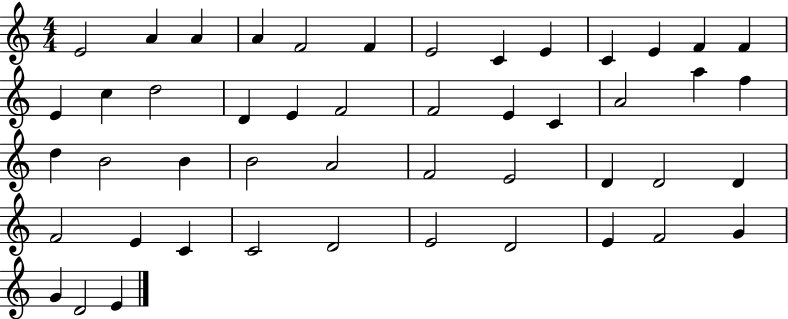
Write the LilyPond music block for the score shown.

{
  \clef treble
  \numericTimeSignature
  \time 4/4
  \key c \major
  e'2 a'4 a'4 | a'4 f'2 f'4 | e'2 c'4 e'4 | c'4 e'4 f'4 f'4 | \break e'4 c''4 d''2 | d'4 e'4 f'2 | f'2 e'4 c'4 | a'2 a''4 f''4 | \break d''4 b'2 b'4 | b'2 a'2 | f'2 e'2 | d'4 d'2 d'4 | \break f'2 e'4 c'4 | c'2 d'2 | e'2 d'2 | e'4 f'2 g'4 | \break g'4 d'2 e'4 | \bar "|."
}